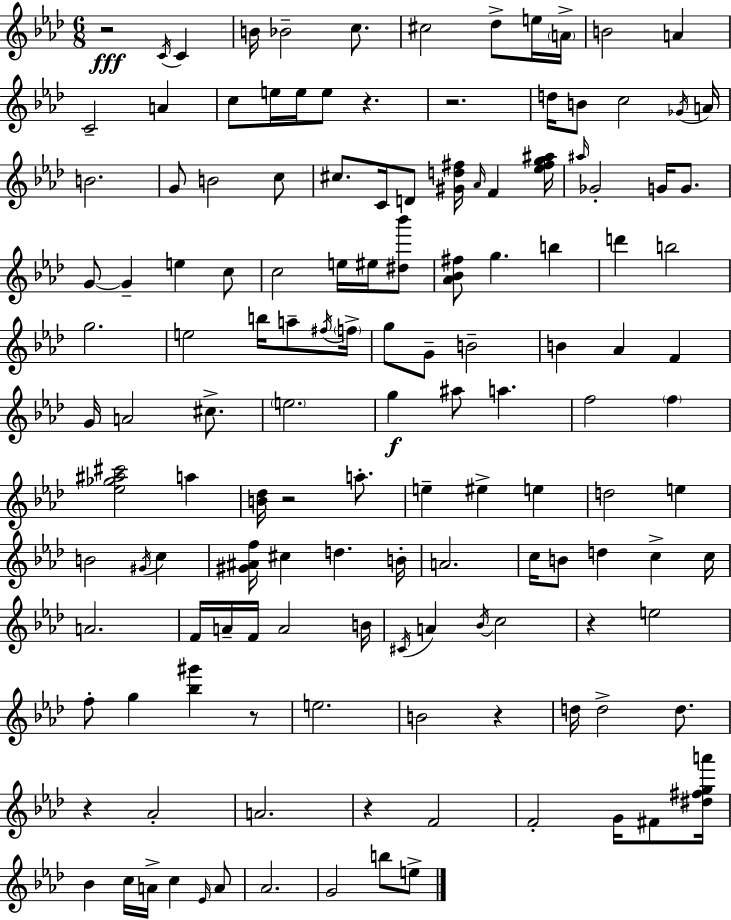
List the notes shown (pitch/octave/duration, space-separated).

R/h {C4/s} C4/q B4/s Bb4/h C5/e. C#5/h Db5/e E5/s A4/s B4/h A4/q C4/h A4/q C5/e E5/s E5/s E5/e R/q. R/h. D5/s B4/e C5/h {Gb4/s} A4/s B4/h. G4/e B4/h C5/e C#5/e. C4/s D4/e [G#4,D5,F#5]/s {Ab4/s} F4/q [Eb5,F#5,G5,A#5]/s {A#5/s} Gb4/h G4/s G4/e. G4/e G4/q E5/q C5/e C5/h E5/s E#5/s [D#5,Bb6]/e [Ab4,Bb4,F#5]/e G5/q. B5/q D6/q B5/h G5/h. E5/h B5/s A5/e {F#5/s} F5/s G5/e G4/e B4/h B4/q Ab4/q F4/q G4/s A4/h C#5/e. E5/h. G5/q A#5/e A5/q. F5/h F5/q [Eb5,Gb5,A#5,C#6]/h A5/q [B4,Db5]/s R/h A5/e. E5/q E#5/q E5/q D5/h E5/q B4/h {G#4/s} C5/q [G#4,A#4,F5]/s C#5/q D5/q. B4/s A4/h. C5/s B4/e D5/q C5/q C5/s A4/h. F4/s A4/s F4/s A4/h B4/s {C#4/s} A4/q {Bb4/s} C5/h R/q E5/h F5/e G5/q [Bb5,G#6]/q R/e E5/h. B4/h R/q D5/s D5/h D5/e. R/q Ab4/h A4/h. R/q F4/h F4/h G4/s F#4/e [D#5,F#5,G5,A6]/s Bb4/q C5/s A4/s C5/q {Eb4/s} A4/e Ab4/h. G4/h B5/e E5/e